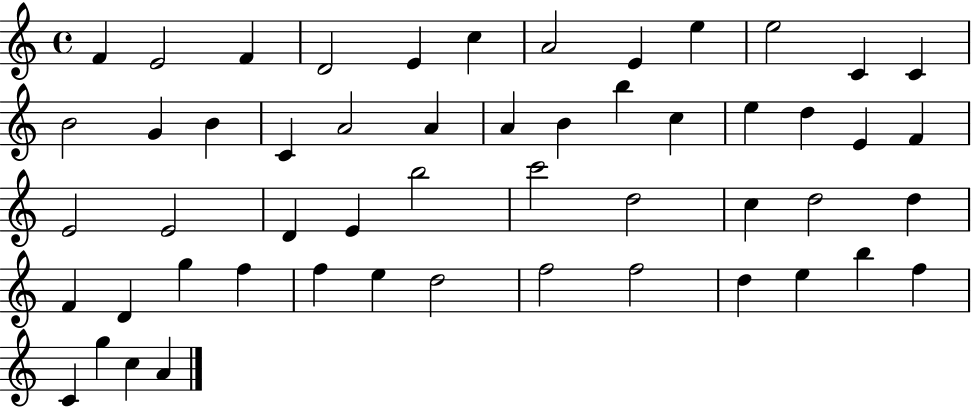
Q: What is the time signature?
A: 4/4